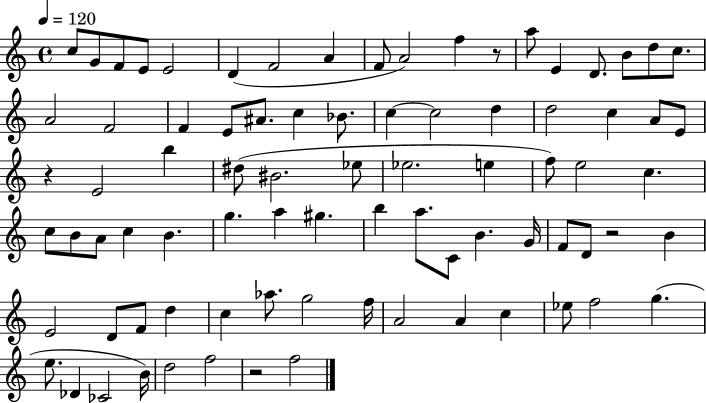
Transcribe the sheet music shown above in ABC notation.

X:1
T:
M:C
L:1/8
Q:1/4=120
K:C
c G F E E4 | (D2 F4 A2 | F A4) f2 z | a E2 D3/2 B d c3/2 |
A4 F4 | F2 E ^A3/2 c2 _B3/2 | c2- c4 d2 | d4 c2 A E |
z2 E4 b2 | (^d ^B6 _e | _e6 =e2 | f) e4 c3 |
c B A c2 B3 | g3 a2 ^g3 | b2 a3/2 C B3 G/2 | F D z4 B2 |
E4 D F d2 | c2 _a3/2 g4 f/2 | A4 A2 c2 | _e f4 (g3 |
e3/2 _D2 _C4 B/2) | d4 f4 | z4 f4 |]